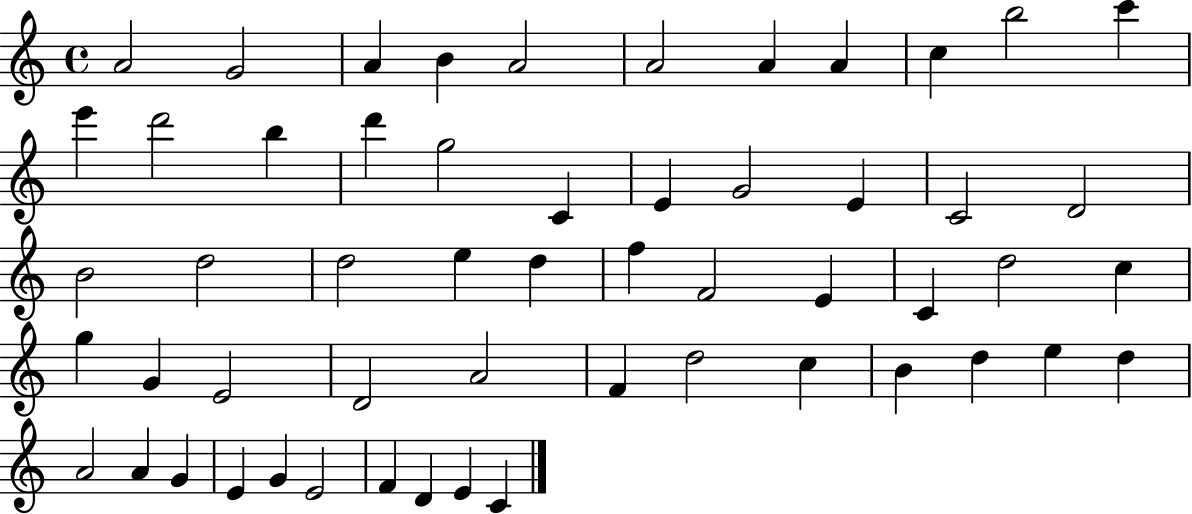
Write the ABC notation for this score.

X:1
T:
M:C
L:1/8
K:C
A4 G4 | A2 B2 A4 | A4 A2 A2 | c2 b4 c'2 |
e'2 d'4 b2 | d'2 g4 C2 | E2 G4 E2 | C4 D4 |
B4 d4 | d4 e2 d2 | f2 F4 E2 | C2 d4 c2 |
g2 G2 E4 | D4 A4 | F2 d4 c2 | B2 d2 e2 d2 |
A4 A2 G2 | E2 G2 E4 | F2 D2 E2 C2 |]